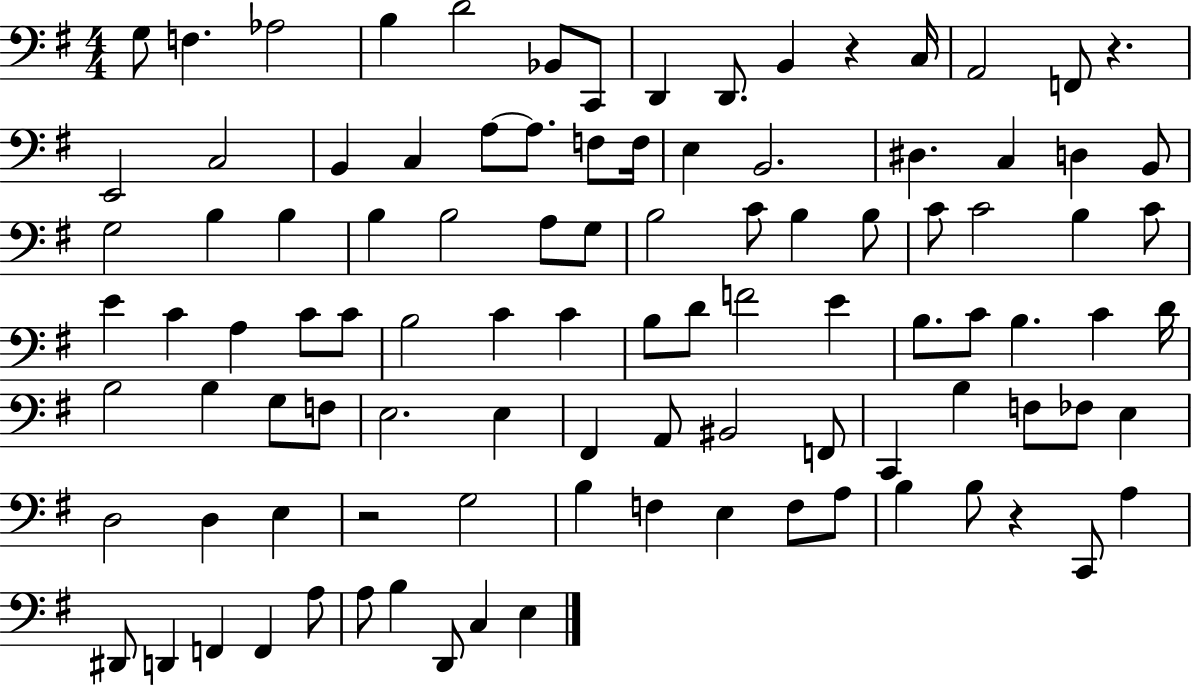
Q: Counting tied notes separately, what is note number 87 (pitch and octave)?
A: A3